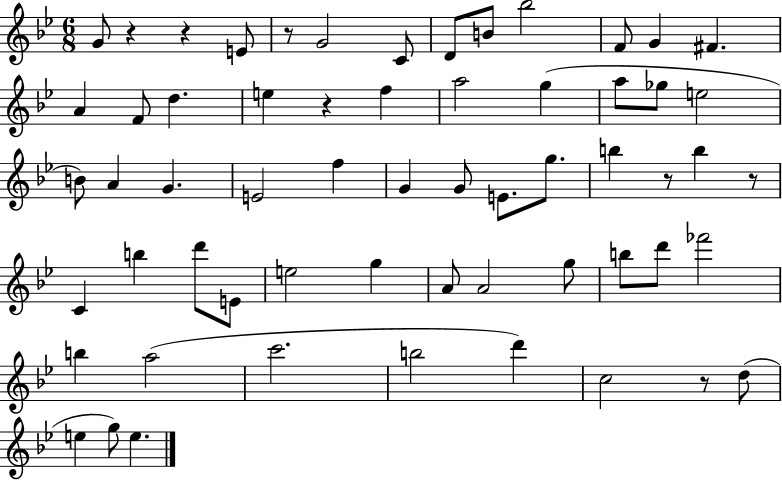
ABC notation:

X:1
T:
M:6/8
L:1/8
K:Bb
G z2 z2 =E | z G4 C | D =B _b4 | F G2 ^F3 |
A2 F d3 | =e2 z2 f2 | a4 (g2 | a _g =e4 |
=B) A2 G3 | =E4 f2 | G2 G =E3/2 g3/2 | =b2 z =b2 z |
C2 =b2 d' =E | =e4 g2 | A A4 g | =b d' _f'4 |
=b2 (a4 | c'6 | =b4 d'2) | c4 z (d |
=e2 g) =e3 |]